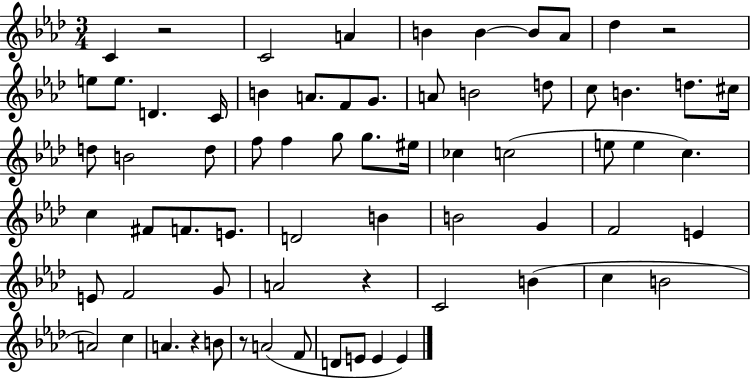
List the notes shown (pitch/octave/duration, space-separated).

C4/q R/h C4/h A4/q B4/q B4/q B4/e Ab4/e Db5/q R/h E5/e E5/e. D4/q. C4/s B4/q A4/e. F4/e G4/e. A4/e B4/h D5/e C5/e B4/q. D5/e. C#5/s D5/e B4/h D5/e F5/e F5/q G5/e G5/e. E#5/s Cb5/q C5/h E5/e E5/q C5/q. C5/q F#4/e F4/e. E4/e. D4/h B4/q B4/h G4/q F4/h E4/q E4/e F4/h G4/e A4/h R/q C4/h B4/q C5/q B4/h A4/h C5/q A4/q. R/q B4/e R/e A4/h F4/e D4/e E4/e E4/q E4/q